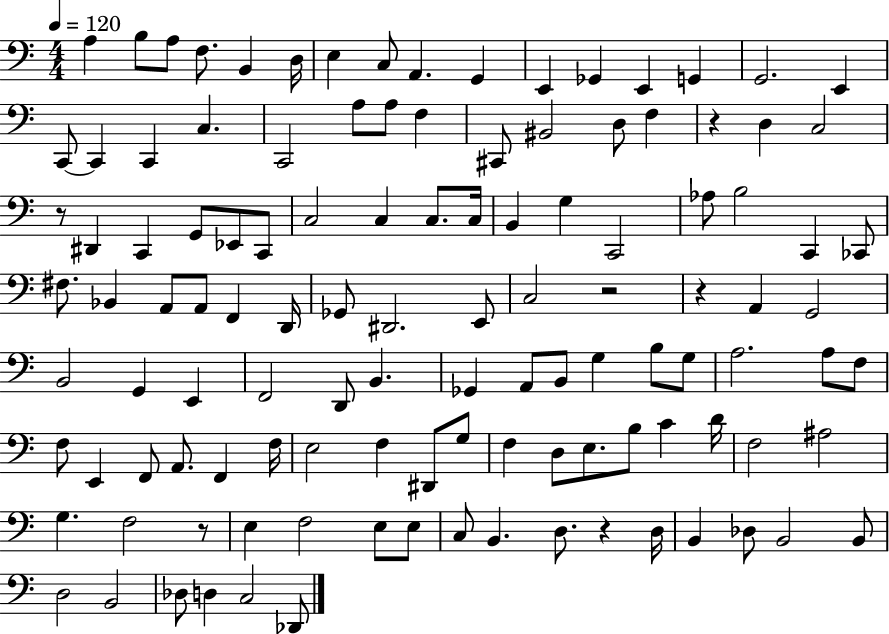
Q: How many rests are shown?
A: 6